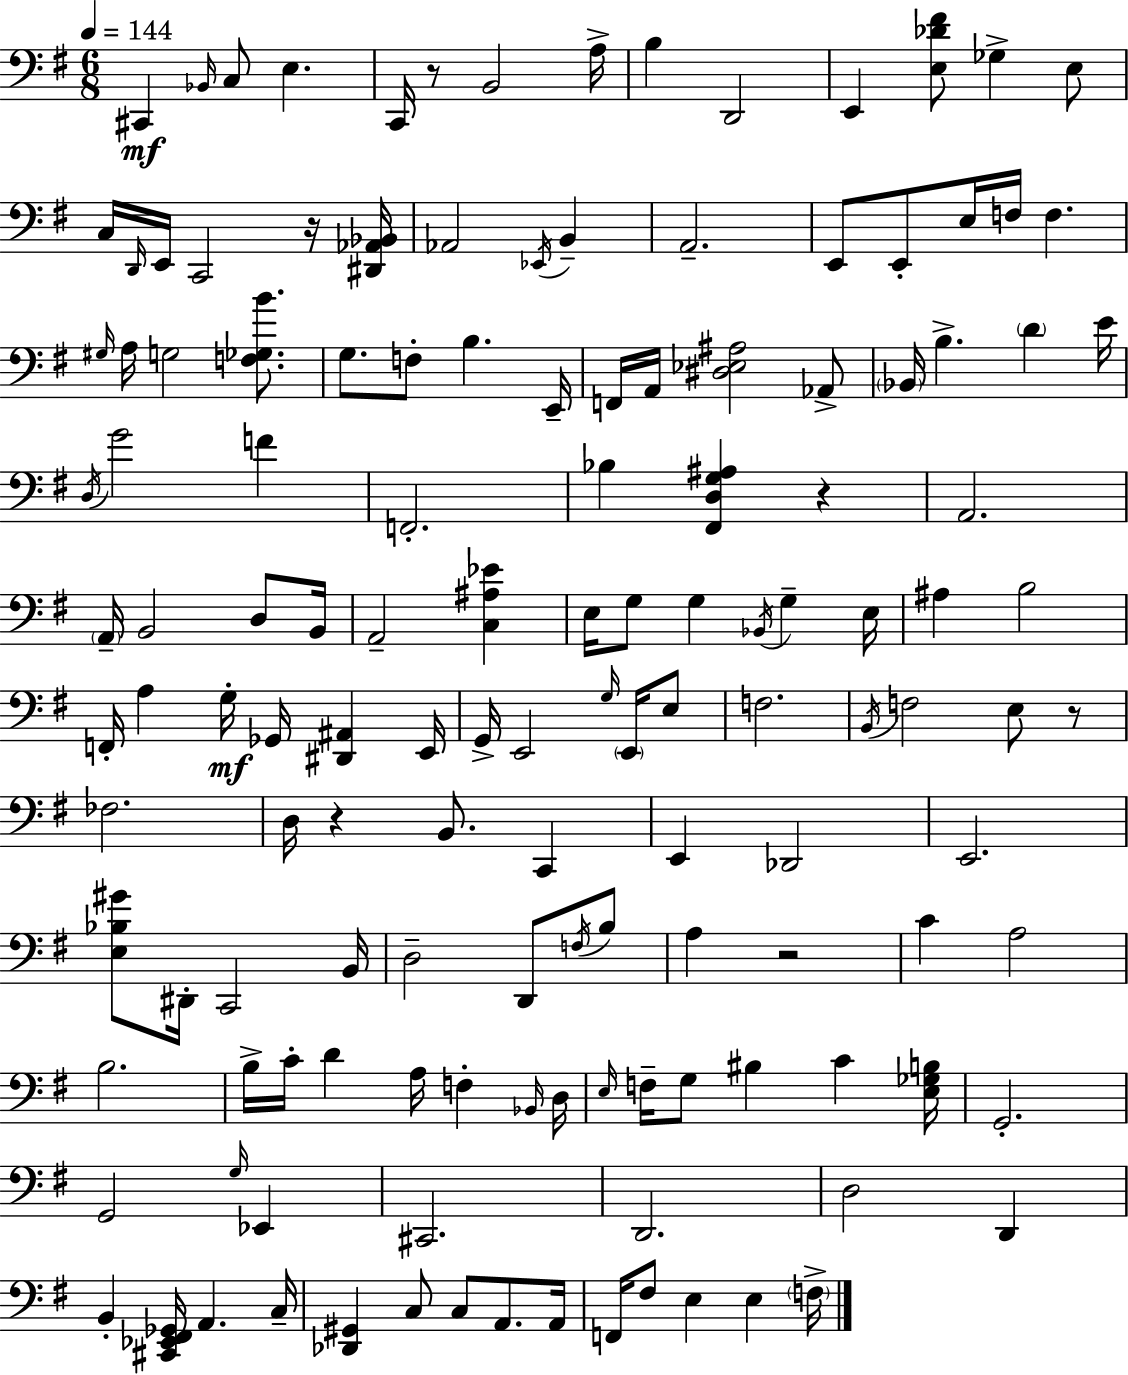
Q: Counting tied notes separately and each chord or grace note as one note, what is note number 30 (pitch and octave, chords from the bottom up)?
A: G3